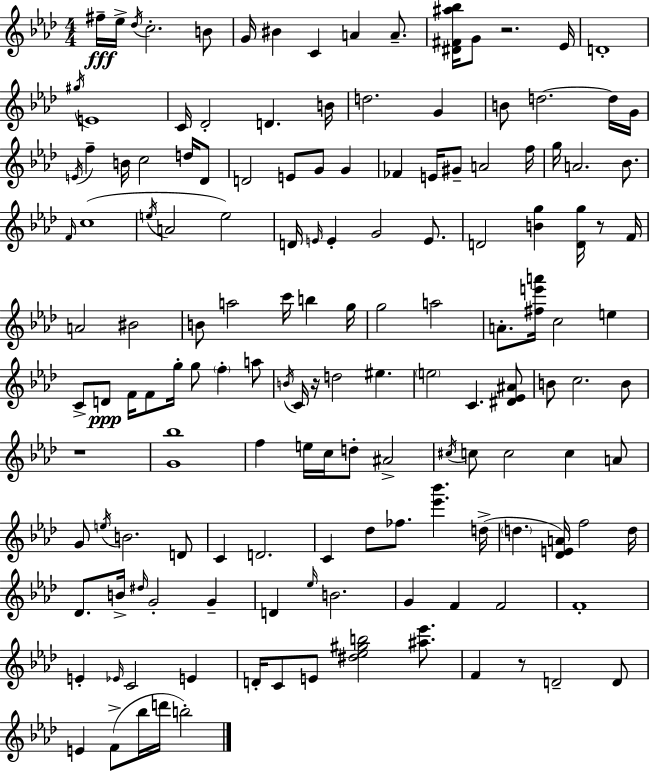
X:1
T:
M:4/4
L:1/8
K:Ab
!fff!!tenuto!^f/2 !accent!e/2 {/d/2} .c6 =B | G/2 ^B2 C2 =A2 !tenuto!=A3/2 | [^D^F^ab]/2 G z6 E/2 | .=D8 |
{/^g/2} =E8 | C/2 .D4 =D3 =B/2 | =d6 G2 | =B =d6- =d/2 G/2 |
{/=E/2} !tenuto!f2 =B/2 c4 =d/2 _D | =D4 =E G G2 | _F2 =E/2 !tenuto!^G =A4 =f/2 | g/2 =A6 B3/2 |
{F/2} (c8 | {/=e/2} =A4 =e4) | =D/2 {=E/2} .=E2 G4 =E3/2 | =D4 [=Bg]2 [=Dg]/2 z F/2 |
=A4 ^B4 | =B =a4 c'/2 =b2 g/2 | g4 =a4 | .=A3/2 [^f=e'=a']/2 c4 =e2 |
!accent!C !ppp!=D F/2 F .g/2 g .f2 =a | {/=B/2} C/2 z/2 =d4 ^e3 | =e4 C3 [^D_E^A] | =B c6 =B |
z8 | [Gb]8 | f2 =e/2 c/2 .=d !accent!^A4 | {/^c/2} =c =c4 =c2 =A |
G {/=e/2} =B6 =D | C2 =D6 | C2 d _f3/2 [e'b']3 (!accent!=d/2 | =d3 [_D=E=A]/2) f4 =d/2 |
D3/2 !accent!=B/2 {^d/2} .G4 !tenuto!G2 | =D2 {e/2} =B6 | G2 F2 F4 | .F8 |
.=E2 {_E/2} C4 =E2 | .=D/2 C =E [^d_e^g=b]4 [^a_e']3/2 | F2 z !tenuto!=D4 =D | =E2 (!accent!F b/2 =d'/2 .=b4) |]